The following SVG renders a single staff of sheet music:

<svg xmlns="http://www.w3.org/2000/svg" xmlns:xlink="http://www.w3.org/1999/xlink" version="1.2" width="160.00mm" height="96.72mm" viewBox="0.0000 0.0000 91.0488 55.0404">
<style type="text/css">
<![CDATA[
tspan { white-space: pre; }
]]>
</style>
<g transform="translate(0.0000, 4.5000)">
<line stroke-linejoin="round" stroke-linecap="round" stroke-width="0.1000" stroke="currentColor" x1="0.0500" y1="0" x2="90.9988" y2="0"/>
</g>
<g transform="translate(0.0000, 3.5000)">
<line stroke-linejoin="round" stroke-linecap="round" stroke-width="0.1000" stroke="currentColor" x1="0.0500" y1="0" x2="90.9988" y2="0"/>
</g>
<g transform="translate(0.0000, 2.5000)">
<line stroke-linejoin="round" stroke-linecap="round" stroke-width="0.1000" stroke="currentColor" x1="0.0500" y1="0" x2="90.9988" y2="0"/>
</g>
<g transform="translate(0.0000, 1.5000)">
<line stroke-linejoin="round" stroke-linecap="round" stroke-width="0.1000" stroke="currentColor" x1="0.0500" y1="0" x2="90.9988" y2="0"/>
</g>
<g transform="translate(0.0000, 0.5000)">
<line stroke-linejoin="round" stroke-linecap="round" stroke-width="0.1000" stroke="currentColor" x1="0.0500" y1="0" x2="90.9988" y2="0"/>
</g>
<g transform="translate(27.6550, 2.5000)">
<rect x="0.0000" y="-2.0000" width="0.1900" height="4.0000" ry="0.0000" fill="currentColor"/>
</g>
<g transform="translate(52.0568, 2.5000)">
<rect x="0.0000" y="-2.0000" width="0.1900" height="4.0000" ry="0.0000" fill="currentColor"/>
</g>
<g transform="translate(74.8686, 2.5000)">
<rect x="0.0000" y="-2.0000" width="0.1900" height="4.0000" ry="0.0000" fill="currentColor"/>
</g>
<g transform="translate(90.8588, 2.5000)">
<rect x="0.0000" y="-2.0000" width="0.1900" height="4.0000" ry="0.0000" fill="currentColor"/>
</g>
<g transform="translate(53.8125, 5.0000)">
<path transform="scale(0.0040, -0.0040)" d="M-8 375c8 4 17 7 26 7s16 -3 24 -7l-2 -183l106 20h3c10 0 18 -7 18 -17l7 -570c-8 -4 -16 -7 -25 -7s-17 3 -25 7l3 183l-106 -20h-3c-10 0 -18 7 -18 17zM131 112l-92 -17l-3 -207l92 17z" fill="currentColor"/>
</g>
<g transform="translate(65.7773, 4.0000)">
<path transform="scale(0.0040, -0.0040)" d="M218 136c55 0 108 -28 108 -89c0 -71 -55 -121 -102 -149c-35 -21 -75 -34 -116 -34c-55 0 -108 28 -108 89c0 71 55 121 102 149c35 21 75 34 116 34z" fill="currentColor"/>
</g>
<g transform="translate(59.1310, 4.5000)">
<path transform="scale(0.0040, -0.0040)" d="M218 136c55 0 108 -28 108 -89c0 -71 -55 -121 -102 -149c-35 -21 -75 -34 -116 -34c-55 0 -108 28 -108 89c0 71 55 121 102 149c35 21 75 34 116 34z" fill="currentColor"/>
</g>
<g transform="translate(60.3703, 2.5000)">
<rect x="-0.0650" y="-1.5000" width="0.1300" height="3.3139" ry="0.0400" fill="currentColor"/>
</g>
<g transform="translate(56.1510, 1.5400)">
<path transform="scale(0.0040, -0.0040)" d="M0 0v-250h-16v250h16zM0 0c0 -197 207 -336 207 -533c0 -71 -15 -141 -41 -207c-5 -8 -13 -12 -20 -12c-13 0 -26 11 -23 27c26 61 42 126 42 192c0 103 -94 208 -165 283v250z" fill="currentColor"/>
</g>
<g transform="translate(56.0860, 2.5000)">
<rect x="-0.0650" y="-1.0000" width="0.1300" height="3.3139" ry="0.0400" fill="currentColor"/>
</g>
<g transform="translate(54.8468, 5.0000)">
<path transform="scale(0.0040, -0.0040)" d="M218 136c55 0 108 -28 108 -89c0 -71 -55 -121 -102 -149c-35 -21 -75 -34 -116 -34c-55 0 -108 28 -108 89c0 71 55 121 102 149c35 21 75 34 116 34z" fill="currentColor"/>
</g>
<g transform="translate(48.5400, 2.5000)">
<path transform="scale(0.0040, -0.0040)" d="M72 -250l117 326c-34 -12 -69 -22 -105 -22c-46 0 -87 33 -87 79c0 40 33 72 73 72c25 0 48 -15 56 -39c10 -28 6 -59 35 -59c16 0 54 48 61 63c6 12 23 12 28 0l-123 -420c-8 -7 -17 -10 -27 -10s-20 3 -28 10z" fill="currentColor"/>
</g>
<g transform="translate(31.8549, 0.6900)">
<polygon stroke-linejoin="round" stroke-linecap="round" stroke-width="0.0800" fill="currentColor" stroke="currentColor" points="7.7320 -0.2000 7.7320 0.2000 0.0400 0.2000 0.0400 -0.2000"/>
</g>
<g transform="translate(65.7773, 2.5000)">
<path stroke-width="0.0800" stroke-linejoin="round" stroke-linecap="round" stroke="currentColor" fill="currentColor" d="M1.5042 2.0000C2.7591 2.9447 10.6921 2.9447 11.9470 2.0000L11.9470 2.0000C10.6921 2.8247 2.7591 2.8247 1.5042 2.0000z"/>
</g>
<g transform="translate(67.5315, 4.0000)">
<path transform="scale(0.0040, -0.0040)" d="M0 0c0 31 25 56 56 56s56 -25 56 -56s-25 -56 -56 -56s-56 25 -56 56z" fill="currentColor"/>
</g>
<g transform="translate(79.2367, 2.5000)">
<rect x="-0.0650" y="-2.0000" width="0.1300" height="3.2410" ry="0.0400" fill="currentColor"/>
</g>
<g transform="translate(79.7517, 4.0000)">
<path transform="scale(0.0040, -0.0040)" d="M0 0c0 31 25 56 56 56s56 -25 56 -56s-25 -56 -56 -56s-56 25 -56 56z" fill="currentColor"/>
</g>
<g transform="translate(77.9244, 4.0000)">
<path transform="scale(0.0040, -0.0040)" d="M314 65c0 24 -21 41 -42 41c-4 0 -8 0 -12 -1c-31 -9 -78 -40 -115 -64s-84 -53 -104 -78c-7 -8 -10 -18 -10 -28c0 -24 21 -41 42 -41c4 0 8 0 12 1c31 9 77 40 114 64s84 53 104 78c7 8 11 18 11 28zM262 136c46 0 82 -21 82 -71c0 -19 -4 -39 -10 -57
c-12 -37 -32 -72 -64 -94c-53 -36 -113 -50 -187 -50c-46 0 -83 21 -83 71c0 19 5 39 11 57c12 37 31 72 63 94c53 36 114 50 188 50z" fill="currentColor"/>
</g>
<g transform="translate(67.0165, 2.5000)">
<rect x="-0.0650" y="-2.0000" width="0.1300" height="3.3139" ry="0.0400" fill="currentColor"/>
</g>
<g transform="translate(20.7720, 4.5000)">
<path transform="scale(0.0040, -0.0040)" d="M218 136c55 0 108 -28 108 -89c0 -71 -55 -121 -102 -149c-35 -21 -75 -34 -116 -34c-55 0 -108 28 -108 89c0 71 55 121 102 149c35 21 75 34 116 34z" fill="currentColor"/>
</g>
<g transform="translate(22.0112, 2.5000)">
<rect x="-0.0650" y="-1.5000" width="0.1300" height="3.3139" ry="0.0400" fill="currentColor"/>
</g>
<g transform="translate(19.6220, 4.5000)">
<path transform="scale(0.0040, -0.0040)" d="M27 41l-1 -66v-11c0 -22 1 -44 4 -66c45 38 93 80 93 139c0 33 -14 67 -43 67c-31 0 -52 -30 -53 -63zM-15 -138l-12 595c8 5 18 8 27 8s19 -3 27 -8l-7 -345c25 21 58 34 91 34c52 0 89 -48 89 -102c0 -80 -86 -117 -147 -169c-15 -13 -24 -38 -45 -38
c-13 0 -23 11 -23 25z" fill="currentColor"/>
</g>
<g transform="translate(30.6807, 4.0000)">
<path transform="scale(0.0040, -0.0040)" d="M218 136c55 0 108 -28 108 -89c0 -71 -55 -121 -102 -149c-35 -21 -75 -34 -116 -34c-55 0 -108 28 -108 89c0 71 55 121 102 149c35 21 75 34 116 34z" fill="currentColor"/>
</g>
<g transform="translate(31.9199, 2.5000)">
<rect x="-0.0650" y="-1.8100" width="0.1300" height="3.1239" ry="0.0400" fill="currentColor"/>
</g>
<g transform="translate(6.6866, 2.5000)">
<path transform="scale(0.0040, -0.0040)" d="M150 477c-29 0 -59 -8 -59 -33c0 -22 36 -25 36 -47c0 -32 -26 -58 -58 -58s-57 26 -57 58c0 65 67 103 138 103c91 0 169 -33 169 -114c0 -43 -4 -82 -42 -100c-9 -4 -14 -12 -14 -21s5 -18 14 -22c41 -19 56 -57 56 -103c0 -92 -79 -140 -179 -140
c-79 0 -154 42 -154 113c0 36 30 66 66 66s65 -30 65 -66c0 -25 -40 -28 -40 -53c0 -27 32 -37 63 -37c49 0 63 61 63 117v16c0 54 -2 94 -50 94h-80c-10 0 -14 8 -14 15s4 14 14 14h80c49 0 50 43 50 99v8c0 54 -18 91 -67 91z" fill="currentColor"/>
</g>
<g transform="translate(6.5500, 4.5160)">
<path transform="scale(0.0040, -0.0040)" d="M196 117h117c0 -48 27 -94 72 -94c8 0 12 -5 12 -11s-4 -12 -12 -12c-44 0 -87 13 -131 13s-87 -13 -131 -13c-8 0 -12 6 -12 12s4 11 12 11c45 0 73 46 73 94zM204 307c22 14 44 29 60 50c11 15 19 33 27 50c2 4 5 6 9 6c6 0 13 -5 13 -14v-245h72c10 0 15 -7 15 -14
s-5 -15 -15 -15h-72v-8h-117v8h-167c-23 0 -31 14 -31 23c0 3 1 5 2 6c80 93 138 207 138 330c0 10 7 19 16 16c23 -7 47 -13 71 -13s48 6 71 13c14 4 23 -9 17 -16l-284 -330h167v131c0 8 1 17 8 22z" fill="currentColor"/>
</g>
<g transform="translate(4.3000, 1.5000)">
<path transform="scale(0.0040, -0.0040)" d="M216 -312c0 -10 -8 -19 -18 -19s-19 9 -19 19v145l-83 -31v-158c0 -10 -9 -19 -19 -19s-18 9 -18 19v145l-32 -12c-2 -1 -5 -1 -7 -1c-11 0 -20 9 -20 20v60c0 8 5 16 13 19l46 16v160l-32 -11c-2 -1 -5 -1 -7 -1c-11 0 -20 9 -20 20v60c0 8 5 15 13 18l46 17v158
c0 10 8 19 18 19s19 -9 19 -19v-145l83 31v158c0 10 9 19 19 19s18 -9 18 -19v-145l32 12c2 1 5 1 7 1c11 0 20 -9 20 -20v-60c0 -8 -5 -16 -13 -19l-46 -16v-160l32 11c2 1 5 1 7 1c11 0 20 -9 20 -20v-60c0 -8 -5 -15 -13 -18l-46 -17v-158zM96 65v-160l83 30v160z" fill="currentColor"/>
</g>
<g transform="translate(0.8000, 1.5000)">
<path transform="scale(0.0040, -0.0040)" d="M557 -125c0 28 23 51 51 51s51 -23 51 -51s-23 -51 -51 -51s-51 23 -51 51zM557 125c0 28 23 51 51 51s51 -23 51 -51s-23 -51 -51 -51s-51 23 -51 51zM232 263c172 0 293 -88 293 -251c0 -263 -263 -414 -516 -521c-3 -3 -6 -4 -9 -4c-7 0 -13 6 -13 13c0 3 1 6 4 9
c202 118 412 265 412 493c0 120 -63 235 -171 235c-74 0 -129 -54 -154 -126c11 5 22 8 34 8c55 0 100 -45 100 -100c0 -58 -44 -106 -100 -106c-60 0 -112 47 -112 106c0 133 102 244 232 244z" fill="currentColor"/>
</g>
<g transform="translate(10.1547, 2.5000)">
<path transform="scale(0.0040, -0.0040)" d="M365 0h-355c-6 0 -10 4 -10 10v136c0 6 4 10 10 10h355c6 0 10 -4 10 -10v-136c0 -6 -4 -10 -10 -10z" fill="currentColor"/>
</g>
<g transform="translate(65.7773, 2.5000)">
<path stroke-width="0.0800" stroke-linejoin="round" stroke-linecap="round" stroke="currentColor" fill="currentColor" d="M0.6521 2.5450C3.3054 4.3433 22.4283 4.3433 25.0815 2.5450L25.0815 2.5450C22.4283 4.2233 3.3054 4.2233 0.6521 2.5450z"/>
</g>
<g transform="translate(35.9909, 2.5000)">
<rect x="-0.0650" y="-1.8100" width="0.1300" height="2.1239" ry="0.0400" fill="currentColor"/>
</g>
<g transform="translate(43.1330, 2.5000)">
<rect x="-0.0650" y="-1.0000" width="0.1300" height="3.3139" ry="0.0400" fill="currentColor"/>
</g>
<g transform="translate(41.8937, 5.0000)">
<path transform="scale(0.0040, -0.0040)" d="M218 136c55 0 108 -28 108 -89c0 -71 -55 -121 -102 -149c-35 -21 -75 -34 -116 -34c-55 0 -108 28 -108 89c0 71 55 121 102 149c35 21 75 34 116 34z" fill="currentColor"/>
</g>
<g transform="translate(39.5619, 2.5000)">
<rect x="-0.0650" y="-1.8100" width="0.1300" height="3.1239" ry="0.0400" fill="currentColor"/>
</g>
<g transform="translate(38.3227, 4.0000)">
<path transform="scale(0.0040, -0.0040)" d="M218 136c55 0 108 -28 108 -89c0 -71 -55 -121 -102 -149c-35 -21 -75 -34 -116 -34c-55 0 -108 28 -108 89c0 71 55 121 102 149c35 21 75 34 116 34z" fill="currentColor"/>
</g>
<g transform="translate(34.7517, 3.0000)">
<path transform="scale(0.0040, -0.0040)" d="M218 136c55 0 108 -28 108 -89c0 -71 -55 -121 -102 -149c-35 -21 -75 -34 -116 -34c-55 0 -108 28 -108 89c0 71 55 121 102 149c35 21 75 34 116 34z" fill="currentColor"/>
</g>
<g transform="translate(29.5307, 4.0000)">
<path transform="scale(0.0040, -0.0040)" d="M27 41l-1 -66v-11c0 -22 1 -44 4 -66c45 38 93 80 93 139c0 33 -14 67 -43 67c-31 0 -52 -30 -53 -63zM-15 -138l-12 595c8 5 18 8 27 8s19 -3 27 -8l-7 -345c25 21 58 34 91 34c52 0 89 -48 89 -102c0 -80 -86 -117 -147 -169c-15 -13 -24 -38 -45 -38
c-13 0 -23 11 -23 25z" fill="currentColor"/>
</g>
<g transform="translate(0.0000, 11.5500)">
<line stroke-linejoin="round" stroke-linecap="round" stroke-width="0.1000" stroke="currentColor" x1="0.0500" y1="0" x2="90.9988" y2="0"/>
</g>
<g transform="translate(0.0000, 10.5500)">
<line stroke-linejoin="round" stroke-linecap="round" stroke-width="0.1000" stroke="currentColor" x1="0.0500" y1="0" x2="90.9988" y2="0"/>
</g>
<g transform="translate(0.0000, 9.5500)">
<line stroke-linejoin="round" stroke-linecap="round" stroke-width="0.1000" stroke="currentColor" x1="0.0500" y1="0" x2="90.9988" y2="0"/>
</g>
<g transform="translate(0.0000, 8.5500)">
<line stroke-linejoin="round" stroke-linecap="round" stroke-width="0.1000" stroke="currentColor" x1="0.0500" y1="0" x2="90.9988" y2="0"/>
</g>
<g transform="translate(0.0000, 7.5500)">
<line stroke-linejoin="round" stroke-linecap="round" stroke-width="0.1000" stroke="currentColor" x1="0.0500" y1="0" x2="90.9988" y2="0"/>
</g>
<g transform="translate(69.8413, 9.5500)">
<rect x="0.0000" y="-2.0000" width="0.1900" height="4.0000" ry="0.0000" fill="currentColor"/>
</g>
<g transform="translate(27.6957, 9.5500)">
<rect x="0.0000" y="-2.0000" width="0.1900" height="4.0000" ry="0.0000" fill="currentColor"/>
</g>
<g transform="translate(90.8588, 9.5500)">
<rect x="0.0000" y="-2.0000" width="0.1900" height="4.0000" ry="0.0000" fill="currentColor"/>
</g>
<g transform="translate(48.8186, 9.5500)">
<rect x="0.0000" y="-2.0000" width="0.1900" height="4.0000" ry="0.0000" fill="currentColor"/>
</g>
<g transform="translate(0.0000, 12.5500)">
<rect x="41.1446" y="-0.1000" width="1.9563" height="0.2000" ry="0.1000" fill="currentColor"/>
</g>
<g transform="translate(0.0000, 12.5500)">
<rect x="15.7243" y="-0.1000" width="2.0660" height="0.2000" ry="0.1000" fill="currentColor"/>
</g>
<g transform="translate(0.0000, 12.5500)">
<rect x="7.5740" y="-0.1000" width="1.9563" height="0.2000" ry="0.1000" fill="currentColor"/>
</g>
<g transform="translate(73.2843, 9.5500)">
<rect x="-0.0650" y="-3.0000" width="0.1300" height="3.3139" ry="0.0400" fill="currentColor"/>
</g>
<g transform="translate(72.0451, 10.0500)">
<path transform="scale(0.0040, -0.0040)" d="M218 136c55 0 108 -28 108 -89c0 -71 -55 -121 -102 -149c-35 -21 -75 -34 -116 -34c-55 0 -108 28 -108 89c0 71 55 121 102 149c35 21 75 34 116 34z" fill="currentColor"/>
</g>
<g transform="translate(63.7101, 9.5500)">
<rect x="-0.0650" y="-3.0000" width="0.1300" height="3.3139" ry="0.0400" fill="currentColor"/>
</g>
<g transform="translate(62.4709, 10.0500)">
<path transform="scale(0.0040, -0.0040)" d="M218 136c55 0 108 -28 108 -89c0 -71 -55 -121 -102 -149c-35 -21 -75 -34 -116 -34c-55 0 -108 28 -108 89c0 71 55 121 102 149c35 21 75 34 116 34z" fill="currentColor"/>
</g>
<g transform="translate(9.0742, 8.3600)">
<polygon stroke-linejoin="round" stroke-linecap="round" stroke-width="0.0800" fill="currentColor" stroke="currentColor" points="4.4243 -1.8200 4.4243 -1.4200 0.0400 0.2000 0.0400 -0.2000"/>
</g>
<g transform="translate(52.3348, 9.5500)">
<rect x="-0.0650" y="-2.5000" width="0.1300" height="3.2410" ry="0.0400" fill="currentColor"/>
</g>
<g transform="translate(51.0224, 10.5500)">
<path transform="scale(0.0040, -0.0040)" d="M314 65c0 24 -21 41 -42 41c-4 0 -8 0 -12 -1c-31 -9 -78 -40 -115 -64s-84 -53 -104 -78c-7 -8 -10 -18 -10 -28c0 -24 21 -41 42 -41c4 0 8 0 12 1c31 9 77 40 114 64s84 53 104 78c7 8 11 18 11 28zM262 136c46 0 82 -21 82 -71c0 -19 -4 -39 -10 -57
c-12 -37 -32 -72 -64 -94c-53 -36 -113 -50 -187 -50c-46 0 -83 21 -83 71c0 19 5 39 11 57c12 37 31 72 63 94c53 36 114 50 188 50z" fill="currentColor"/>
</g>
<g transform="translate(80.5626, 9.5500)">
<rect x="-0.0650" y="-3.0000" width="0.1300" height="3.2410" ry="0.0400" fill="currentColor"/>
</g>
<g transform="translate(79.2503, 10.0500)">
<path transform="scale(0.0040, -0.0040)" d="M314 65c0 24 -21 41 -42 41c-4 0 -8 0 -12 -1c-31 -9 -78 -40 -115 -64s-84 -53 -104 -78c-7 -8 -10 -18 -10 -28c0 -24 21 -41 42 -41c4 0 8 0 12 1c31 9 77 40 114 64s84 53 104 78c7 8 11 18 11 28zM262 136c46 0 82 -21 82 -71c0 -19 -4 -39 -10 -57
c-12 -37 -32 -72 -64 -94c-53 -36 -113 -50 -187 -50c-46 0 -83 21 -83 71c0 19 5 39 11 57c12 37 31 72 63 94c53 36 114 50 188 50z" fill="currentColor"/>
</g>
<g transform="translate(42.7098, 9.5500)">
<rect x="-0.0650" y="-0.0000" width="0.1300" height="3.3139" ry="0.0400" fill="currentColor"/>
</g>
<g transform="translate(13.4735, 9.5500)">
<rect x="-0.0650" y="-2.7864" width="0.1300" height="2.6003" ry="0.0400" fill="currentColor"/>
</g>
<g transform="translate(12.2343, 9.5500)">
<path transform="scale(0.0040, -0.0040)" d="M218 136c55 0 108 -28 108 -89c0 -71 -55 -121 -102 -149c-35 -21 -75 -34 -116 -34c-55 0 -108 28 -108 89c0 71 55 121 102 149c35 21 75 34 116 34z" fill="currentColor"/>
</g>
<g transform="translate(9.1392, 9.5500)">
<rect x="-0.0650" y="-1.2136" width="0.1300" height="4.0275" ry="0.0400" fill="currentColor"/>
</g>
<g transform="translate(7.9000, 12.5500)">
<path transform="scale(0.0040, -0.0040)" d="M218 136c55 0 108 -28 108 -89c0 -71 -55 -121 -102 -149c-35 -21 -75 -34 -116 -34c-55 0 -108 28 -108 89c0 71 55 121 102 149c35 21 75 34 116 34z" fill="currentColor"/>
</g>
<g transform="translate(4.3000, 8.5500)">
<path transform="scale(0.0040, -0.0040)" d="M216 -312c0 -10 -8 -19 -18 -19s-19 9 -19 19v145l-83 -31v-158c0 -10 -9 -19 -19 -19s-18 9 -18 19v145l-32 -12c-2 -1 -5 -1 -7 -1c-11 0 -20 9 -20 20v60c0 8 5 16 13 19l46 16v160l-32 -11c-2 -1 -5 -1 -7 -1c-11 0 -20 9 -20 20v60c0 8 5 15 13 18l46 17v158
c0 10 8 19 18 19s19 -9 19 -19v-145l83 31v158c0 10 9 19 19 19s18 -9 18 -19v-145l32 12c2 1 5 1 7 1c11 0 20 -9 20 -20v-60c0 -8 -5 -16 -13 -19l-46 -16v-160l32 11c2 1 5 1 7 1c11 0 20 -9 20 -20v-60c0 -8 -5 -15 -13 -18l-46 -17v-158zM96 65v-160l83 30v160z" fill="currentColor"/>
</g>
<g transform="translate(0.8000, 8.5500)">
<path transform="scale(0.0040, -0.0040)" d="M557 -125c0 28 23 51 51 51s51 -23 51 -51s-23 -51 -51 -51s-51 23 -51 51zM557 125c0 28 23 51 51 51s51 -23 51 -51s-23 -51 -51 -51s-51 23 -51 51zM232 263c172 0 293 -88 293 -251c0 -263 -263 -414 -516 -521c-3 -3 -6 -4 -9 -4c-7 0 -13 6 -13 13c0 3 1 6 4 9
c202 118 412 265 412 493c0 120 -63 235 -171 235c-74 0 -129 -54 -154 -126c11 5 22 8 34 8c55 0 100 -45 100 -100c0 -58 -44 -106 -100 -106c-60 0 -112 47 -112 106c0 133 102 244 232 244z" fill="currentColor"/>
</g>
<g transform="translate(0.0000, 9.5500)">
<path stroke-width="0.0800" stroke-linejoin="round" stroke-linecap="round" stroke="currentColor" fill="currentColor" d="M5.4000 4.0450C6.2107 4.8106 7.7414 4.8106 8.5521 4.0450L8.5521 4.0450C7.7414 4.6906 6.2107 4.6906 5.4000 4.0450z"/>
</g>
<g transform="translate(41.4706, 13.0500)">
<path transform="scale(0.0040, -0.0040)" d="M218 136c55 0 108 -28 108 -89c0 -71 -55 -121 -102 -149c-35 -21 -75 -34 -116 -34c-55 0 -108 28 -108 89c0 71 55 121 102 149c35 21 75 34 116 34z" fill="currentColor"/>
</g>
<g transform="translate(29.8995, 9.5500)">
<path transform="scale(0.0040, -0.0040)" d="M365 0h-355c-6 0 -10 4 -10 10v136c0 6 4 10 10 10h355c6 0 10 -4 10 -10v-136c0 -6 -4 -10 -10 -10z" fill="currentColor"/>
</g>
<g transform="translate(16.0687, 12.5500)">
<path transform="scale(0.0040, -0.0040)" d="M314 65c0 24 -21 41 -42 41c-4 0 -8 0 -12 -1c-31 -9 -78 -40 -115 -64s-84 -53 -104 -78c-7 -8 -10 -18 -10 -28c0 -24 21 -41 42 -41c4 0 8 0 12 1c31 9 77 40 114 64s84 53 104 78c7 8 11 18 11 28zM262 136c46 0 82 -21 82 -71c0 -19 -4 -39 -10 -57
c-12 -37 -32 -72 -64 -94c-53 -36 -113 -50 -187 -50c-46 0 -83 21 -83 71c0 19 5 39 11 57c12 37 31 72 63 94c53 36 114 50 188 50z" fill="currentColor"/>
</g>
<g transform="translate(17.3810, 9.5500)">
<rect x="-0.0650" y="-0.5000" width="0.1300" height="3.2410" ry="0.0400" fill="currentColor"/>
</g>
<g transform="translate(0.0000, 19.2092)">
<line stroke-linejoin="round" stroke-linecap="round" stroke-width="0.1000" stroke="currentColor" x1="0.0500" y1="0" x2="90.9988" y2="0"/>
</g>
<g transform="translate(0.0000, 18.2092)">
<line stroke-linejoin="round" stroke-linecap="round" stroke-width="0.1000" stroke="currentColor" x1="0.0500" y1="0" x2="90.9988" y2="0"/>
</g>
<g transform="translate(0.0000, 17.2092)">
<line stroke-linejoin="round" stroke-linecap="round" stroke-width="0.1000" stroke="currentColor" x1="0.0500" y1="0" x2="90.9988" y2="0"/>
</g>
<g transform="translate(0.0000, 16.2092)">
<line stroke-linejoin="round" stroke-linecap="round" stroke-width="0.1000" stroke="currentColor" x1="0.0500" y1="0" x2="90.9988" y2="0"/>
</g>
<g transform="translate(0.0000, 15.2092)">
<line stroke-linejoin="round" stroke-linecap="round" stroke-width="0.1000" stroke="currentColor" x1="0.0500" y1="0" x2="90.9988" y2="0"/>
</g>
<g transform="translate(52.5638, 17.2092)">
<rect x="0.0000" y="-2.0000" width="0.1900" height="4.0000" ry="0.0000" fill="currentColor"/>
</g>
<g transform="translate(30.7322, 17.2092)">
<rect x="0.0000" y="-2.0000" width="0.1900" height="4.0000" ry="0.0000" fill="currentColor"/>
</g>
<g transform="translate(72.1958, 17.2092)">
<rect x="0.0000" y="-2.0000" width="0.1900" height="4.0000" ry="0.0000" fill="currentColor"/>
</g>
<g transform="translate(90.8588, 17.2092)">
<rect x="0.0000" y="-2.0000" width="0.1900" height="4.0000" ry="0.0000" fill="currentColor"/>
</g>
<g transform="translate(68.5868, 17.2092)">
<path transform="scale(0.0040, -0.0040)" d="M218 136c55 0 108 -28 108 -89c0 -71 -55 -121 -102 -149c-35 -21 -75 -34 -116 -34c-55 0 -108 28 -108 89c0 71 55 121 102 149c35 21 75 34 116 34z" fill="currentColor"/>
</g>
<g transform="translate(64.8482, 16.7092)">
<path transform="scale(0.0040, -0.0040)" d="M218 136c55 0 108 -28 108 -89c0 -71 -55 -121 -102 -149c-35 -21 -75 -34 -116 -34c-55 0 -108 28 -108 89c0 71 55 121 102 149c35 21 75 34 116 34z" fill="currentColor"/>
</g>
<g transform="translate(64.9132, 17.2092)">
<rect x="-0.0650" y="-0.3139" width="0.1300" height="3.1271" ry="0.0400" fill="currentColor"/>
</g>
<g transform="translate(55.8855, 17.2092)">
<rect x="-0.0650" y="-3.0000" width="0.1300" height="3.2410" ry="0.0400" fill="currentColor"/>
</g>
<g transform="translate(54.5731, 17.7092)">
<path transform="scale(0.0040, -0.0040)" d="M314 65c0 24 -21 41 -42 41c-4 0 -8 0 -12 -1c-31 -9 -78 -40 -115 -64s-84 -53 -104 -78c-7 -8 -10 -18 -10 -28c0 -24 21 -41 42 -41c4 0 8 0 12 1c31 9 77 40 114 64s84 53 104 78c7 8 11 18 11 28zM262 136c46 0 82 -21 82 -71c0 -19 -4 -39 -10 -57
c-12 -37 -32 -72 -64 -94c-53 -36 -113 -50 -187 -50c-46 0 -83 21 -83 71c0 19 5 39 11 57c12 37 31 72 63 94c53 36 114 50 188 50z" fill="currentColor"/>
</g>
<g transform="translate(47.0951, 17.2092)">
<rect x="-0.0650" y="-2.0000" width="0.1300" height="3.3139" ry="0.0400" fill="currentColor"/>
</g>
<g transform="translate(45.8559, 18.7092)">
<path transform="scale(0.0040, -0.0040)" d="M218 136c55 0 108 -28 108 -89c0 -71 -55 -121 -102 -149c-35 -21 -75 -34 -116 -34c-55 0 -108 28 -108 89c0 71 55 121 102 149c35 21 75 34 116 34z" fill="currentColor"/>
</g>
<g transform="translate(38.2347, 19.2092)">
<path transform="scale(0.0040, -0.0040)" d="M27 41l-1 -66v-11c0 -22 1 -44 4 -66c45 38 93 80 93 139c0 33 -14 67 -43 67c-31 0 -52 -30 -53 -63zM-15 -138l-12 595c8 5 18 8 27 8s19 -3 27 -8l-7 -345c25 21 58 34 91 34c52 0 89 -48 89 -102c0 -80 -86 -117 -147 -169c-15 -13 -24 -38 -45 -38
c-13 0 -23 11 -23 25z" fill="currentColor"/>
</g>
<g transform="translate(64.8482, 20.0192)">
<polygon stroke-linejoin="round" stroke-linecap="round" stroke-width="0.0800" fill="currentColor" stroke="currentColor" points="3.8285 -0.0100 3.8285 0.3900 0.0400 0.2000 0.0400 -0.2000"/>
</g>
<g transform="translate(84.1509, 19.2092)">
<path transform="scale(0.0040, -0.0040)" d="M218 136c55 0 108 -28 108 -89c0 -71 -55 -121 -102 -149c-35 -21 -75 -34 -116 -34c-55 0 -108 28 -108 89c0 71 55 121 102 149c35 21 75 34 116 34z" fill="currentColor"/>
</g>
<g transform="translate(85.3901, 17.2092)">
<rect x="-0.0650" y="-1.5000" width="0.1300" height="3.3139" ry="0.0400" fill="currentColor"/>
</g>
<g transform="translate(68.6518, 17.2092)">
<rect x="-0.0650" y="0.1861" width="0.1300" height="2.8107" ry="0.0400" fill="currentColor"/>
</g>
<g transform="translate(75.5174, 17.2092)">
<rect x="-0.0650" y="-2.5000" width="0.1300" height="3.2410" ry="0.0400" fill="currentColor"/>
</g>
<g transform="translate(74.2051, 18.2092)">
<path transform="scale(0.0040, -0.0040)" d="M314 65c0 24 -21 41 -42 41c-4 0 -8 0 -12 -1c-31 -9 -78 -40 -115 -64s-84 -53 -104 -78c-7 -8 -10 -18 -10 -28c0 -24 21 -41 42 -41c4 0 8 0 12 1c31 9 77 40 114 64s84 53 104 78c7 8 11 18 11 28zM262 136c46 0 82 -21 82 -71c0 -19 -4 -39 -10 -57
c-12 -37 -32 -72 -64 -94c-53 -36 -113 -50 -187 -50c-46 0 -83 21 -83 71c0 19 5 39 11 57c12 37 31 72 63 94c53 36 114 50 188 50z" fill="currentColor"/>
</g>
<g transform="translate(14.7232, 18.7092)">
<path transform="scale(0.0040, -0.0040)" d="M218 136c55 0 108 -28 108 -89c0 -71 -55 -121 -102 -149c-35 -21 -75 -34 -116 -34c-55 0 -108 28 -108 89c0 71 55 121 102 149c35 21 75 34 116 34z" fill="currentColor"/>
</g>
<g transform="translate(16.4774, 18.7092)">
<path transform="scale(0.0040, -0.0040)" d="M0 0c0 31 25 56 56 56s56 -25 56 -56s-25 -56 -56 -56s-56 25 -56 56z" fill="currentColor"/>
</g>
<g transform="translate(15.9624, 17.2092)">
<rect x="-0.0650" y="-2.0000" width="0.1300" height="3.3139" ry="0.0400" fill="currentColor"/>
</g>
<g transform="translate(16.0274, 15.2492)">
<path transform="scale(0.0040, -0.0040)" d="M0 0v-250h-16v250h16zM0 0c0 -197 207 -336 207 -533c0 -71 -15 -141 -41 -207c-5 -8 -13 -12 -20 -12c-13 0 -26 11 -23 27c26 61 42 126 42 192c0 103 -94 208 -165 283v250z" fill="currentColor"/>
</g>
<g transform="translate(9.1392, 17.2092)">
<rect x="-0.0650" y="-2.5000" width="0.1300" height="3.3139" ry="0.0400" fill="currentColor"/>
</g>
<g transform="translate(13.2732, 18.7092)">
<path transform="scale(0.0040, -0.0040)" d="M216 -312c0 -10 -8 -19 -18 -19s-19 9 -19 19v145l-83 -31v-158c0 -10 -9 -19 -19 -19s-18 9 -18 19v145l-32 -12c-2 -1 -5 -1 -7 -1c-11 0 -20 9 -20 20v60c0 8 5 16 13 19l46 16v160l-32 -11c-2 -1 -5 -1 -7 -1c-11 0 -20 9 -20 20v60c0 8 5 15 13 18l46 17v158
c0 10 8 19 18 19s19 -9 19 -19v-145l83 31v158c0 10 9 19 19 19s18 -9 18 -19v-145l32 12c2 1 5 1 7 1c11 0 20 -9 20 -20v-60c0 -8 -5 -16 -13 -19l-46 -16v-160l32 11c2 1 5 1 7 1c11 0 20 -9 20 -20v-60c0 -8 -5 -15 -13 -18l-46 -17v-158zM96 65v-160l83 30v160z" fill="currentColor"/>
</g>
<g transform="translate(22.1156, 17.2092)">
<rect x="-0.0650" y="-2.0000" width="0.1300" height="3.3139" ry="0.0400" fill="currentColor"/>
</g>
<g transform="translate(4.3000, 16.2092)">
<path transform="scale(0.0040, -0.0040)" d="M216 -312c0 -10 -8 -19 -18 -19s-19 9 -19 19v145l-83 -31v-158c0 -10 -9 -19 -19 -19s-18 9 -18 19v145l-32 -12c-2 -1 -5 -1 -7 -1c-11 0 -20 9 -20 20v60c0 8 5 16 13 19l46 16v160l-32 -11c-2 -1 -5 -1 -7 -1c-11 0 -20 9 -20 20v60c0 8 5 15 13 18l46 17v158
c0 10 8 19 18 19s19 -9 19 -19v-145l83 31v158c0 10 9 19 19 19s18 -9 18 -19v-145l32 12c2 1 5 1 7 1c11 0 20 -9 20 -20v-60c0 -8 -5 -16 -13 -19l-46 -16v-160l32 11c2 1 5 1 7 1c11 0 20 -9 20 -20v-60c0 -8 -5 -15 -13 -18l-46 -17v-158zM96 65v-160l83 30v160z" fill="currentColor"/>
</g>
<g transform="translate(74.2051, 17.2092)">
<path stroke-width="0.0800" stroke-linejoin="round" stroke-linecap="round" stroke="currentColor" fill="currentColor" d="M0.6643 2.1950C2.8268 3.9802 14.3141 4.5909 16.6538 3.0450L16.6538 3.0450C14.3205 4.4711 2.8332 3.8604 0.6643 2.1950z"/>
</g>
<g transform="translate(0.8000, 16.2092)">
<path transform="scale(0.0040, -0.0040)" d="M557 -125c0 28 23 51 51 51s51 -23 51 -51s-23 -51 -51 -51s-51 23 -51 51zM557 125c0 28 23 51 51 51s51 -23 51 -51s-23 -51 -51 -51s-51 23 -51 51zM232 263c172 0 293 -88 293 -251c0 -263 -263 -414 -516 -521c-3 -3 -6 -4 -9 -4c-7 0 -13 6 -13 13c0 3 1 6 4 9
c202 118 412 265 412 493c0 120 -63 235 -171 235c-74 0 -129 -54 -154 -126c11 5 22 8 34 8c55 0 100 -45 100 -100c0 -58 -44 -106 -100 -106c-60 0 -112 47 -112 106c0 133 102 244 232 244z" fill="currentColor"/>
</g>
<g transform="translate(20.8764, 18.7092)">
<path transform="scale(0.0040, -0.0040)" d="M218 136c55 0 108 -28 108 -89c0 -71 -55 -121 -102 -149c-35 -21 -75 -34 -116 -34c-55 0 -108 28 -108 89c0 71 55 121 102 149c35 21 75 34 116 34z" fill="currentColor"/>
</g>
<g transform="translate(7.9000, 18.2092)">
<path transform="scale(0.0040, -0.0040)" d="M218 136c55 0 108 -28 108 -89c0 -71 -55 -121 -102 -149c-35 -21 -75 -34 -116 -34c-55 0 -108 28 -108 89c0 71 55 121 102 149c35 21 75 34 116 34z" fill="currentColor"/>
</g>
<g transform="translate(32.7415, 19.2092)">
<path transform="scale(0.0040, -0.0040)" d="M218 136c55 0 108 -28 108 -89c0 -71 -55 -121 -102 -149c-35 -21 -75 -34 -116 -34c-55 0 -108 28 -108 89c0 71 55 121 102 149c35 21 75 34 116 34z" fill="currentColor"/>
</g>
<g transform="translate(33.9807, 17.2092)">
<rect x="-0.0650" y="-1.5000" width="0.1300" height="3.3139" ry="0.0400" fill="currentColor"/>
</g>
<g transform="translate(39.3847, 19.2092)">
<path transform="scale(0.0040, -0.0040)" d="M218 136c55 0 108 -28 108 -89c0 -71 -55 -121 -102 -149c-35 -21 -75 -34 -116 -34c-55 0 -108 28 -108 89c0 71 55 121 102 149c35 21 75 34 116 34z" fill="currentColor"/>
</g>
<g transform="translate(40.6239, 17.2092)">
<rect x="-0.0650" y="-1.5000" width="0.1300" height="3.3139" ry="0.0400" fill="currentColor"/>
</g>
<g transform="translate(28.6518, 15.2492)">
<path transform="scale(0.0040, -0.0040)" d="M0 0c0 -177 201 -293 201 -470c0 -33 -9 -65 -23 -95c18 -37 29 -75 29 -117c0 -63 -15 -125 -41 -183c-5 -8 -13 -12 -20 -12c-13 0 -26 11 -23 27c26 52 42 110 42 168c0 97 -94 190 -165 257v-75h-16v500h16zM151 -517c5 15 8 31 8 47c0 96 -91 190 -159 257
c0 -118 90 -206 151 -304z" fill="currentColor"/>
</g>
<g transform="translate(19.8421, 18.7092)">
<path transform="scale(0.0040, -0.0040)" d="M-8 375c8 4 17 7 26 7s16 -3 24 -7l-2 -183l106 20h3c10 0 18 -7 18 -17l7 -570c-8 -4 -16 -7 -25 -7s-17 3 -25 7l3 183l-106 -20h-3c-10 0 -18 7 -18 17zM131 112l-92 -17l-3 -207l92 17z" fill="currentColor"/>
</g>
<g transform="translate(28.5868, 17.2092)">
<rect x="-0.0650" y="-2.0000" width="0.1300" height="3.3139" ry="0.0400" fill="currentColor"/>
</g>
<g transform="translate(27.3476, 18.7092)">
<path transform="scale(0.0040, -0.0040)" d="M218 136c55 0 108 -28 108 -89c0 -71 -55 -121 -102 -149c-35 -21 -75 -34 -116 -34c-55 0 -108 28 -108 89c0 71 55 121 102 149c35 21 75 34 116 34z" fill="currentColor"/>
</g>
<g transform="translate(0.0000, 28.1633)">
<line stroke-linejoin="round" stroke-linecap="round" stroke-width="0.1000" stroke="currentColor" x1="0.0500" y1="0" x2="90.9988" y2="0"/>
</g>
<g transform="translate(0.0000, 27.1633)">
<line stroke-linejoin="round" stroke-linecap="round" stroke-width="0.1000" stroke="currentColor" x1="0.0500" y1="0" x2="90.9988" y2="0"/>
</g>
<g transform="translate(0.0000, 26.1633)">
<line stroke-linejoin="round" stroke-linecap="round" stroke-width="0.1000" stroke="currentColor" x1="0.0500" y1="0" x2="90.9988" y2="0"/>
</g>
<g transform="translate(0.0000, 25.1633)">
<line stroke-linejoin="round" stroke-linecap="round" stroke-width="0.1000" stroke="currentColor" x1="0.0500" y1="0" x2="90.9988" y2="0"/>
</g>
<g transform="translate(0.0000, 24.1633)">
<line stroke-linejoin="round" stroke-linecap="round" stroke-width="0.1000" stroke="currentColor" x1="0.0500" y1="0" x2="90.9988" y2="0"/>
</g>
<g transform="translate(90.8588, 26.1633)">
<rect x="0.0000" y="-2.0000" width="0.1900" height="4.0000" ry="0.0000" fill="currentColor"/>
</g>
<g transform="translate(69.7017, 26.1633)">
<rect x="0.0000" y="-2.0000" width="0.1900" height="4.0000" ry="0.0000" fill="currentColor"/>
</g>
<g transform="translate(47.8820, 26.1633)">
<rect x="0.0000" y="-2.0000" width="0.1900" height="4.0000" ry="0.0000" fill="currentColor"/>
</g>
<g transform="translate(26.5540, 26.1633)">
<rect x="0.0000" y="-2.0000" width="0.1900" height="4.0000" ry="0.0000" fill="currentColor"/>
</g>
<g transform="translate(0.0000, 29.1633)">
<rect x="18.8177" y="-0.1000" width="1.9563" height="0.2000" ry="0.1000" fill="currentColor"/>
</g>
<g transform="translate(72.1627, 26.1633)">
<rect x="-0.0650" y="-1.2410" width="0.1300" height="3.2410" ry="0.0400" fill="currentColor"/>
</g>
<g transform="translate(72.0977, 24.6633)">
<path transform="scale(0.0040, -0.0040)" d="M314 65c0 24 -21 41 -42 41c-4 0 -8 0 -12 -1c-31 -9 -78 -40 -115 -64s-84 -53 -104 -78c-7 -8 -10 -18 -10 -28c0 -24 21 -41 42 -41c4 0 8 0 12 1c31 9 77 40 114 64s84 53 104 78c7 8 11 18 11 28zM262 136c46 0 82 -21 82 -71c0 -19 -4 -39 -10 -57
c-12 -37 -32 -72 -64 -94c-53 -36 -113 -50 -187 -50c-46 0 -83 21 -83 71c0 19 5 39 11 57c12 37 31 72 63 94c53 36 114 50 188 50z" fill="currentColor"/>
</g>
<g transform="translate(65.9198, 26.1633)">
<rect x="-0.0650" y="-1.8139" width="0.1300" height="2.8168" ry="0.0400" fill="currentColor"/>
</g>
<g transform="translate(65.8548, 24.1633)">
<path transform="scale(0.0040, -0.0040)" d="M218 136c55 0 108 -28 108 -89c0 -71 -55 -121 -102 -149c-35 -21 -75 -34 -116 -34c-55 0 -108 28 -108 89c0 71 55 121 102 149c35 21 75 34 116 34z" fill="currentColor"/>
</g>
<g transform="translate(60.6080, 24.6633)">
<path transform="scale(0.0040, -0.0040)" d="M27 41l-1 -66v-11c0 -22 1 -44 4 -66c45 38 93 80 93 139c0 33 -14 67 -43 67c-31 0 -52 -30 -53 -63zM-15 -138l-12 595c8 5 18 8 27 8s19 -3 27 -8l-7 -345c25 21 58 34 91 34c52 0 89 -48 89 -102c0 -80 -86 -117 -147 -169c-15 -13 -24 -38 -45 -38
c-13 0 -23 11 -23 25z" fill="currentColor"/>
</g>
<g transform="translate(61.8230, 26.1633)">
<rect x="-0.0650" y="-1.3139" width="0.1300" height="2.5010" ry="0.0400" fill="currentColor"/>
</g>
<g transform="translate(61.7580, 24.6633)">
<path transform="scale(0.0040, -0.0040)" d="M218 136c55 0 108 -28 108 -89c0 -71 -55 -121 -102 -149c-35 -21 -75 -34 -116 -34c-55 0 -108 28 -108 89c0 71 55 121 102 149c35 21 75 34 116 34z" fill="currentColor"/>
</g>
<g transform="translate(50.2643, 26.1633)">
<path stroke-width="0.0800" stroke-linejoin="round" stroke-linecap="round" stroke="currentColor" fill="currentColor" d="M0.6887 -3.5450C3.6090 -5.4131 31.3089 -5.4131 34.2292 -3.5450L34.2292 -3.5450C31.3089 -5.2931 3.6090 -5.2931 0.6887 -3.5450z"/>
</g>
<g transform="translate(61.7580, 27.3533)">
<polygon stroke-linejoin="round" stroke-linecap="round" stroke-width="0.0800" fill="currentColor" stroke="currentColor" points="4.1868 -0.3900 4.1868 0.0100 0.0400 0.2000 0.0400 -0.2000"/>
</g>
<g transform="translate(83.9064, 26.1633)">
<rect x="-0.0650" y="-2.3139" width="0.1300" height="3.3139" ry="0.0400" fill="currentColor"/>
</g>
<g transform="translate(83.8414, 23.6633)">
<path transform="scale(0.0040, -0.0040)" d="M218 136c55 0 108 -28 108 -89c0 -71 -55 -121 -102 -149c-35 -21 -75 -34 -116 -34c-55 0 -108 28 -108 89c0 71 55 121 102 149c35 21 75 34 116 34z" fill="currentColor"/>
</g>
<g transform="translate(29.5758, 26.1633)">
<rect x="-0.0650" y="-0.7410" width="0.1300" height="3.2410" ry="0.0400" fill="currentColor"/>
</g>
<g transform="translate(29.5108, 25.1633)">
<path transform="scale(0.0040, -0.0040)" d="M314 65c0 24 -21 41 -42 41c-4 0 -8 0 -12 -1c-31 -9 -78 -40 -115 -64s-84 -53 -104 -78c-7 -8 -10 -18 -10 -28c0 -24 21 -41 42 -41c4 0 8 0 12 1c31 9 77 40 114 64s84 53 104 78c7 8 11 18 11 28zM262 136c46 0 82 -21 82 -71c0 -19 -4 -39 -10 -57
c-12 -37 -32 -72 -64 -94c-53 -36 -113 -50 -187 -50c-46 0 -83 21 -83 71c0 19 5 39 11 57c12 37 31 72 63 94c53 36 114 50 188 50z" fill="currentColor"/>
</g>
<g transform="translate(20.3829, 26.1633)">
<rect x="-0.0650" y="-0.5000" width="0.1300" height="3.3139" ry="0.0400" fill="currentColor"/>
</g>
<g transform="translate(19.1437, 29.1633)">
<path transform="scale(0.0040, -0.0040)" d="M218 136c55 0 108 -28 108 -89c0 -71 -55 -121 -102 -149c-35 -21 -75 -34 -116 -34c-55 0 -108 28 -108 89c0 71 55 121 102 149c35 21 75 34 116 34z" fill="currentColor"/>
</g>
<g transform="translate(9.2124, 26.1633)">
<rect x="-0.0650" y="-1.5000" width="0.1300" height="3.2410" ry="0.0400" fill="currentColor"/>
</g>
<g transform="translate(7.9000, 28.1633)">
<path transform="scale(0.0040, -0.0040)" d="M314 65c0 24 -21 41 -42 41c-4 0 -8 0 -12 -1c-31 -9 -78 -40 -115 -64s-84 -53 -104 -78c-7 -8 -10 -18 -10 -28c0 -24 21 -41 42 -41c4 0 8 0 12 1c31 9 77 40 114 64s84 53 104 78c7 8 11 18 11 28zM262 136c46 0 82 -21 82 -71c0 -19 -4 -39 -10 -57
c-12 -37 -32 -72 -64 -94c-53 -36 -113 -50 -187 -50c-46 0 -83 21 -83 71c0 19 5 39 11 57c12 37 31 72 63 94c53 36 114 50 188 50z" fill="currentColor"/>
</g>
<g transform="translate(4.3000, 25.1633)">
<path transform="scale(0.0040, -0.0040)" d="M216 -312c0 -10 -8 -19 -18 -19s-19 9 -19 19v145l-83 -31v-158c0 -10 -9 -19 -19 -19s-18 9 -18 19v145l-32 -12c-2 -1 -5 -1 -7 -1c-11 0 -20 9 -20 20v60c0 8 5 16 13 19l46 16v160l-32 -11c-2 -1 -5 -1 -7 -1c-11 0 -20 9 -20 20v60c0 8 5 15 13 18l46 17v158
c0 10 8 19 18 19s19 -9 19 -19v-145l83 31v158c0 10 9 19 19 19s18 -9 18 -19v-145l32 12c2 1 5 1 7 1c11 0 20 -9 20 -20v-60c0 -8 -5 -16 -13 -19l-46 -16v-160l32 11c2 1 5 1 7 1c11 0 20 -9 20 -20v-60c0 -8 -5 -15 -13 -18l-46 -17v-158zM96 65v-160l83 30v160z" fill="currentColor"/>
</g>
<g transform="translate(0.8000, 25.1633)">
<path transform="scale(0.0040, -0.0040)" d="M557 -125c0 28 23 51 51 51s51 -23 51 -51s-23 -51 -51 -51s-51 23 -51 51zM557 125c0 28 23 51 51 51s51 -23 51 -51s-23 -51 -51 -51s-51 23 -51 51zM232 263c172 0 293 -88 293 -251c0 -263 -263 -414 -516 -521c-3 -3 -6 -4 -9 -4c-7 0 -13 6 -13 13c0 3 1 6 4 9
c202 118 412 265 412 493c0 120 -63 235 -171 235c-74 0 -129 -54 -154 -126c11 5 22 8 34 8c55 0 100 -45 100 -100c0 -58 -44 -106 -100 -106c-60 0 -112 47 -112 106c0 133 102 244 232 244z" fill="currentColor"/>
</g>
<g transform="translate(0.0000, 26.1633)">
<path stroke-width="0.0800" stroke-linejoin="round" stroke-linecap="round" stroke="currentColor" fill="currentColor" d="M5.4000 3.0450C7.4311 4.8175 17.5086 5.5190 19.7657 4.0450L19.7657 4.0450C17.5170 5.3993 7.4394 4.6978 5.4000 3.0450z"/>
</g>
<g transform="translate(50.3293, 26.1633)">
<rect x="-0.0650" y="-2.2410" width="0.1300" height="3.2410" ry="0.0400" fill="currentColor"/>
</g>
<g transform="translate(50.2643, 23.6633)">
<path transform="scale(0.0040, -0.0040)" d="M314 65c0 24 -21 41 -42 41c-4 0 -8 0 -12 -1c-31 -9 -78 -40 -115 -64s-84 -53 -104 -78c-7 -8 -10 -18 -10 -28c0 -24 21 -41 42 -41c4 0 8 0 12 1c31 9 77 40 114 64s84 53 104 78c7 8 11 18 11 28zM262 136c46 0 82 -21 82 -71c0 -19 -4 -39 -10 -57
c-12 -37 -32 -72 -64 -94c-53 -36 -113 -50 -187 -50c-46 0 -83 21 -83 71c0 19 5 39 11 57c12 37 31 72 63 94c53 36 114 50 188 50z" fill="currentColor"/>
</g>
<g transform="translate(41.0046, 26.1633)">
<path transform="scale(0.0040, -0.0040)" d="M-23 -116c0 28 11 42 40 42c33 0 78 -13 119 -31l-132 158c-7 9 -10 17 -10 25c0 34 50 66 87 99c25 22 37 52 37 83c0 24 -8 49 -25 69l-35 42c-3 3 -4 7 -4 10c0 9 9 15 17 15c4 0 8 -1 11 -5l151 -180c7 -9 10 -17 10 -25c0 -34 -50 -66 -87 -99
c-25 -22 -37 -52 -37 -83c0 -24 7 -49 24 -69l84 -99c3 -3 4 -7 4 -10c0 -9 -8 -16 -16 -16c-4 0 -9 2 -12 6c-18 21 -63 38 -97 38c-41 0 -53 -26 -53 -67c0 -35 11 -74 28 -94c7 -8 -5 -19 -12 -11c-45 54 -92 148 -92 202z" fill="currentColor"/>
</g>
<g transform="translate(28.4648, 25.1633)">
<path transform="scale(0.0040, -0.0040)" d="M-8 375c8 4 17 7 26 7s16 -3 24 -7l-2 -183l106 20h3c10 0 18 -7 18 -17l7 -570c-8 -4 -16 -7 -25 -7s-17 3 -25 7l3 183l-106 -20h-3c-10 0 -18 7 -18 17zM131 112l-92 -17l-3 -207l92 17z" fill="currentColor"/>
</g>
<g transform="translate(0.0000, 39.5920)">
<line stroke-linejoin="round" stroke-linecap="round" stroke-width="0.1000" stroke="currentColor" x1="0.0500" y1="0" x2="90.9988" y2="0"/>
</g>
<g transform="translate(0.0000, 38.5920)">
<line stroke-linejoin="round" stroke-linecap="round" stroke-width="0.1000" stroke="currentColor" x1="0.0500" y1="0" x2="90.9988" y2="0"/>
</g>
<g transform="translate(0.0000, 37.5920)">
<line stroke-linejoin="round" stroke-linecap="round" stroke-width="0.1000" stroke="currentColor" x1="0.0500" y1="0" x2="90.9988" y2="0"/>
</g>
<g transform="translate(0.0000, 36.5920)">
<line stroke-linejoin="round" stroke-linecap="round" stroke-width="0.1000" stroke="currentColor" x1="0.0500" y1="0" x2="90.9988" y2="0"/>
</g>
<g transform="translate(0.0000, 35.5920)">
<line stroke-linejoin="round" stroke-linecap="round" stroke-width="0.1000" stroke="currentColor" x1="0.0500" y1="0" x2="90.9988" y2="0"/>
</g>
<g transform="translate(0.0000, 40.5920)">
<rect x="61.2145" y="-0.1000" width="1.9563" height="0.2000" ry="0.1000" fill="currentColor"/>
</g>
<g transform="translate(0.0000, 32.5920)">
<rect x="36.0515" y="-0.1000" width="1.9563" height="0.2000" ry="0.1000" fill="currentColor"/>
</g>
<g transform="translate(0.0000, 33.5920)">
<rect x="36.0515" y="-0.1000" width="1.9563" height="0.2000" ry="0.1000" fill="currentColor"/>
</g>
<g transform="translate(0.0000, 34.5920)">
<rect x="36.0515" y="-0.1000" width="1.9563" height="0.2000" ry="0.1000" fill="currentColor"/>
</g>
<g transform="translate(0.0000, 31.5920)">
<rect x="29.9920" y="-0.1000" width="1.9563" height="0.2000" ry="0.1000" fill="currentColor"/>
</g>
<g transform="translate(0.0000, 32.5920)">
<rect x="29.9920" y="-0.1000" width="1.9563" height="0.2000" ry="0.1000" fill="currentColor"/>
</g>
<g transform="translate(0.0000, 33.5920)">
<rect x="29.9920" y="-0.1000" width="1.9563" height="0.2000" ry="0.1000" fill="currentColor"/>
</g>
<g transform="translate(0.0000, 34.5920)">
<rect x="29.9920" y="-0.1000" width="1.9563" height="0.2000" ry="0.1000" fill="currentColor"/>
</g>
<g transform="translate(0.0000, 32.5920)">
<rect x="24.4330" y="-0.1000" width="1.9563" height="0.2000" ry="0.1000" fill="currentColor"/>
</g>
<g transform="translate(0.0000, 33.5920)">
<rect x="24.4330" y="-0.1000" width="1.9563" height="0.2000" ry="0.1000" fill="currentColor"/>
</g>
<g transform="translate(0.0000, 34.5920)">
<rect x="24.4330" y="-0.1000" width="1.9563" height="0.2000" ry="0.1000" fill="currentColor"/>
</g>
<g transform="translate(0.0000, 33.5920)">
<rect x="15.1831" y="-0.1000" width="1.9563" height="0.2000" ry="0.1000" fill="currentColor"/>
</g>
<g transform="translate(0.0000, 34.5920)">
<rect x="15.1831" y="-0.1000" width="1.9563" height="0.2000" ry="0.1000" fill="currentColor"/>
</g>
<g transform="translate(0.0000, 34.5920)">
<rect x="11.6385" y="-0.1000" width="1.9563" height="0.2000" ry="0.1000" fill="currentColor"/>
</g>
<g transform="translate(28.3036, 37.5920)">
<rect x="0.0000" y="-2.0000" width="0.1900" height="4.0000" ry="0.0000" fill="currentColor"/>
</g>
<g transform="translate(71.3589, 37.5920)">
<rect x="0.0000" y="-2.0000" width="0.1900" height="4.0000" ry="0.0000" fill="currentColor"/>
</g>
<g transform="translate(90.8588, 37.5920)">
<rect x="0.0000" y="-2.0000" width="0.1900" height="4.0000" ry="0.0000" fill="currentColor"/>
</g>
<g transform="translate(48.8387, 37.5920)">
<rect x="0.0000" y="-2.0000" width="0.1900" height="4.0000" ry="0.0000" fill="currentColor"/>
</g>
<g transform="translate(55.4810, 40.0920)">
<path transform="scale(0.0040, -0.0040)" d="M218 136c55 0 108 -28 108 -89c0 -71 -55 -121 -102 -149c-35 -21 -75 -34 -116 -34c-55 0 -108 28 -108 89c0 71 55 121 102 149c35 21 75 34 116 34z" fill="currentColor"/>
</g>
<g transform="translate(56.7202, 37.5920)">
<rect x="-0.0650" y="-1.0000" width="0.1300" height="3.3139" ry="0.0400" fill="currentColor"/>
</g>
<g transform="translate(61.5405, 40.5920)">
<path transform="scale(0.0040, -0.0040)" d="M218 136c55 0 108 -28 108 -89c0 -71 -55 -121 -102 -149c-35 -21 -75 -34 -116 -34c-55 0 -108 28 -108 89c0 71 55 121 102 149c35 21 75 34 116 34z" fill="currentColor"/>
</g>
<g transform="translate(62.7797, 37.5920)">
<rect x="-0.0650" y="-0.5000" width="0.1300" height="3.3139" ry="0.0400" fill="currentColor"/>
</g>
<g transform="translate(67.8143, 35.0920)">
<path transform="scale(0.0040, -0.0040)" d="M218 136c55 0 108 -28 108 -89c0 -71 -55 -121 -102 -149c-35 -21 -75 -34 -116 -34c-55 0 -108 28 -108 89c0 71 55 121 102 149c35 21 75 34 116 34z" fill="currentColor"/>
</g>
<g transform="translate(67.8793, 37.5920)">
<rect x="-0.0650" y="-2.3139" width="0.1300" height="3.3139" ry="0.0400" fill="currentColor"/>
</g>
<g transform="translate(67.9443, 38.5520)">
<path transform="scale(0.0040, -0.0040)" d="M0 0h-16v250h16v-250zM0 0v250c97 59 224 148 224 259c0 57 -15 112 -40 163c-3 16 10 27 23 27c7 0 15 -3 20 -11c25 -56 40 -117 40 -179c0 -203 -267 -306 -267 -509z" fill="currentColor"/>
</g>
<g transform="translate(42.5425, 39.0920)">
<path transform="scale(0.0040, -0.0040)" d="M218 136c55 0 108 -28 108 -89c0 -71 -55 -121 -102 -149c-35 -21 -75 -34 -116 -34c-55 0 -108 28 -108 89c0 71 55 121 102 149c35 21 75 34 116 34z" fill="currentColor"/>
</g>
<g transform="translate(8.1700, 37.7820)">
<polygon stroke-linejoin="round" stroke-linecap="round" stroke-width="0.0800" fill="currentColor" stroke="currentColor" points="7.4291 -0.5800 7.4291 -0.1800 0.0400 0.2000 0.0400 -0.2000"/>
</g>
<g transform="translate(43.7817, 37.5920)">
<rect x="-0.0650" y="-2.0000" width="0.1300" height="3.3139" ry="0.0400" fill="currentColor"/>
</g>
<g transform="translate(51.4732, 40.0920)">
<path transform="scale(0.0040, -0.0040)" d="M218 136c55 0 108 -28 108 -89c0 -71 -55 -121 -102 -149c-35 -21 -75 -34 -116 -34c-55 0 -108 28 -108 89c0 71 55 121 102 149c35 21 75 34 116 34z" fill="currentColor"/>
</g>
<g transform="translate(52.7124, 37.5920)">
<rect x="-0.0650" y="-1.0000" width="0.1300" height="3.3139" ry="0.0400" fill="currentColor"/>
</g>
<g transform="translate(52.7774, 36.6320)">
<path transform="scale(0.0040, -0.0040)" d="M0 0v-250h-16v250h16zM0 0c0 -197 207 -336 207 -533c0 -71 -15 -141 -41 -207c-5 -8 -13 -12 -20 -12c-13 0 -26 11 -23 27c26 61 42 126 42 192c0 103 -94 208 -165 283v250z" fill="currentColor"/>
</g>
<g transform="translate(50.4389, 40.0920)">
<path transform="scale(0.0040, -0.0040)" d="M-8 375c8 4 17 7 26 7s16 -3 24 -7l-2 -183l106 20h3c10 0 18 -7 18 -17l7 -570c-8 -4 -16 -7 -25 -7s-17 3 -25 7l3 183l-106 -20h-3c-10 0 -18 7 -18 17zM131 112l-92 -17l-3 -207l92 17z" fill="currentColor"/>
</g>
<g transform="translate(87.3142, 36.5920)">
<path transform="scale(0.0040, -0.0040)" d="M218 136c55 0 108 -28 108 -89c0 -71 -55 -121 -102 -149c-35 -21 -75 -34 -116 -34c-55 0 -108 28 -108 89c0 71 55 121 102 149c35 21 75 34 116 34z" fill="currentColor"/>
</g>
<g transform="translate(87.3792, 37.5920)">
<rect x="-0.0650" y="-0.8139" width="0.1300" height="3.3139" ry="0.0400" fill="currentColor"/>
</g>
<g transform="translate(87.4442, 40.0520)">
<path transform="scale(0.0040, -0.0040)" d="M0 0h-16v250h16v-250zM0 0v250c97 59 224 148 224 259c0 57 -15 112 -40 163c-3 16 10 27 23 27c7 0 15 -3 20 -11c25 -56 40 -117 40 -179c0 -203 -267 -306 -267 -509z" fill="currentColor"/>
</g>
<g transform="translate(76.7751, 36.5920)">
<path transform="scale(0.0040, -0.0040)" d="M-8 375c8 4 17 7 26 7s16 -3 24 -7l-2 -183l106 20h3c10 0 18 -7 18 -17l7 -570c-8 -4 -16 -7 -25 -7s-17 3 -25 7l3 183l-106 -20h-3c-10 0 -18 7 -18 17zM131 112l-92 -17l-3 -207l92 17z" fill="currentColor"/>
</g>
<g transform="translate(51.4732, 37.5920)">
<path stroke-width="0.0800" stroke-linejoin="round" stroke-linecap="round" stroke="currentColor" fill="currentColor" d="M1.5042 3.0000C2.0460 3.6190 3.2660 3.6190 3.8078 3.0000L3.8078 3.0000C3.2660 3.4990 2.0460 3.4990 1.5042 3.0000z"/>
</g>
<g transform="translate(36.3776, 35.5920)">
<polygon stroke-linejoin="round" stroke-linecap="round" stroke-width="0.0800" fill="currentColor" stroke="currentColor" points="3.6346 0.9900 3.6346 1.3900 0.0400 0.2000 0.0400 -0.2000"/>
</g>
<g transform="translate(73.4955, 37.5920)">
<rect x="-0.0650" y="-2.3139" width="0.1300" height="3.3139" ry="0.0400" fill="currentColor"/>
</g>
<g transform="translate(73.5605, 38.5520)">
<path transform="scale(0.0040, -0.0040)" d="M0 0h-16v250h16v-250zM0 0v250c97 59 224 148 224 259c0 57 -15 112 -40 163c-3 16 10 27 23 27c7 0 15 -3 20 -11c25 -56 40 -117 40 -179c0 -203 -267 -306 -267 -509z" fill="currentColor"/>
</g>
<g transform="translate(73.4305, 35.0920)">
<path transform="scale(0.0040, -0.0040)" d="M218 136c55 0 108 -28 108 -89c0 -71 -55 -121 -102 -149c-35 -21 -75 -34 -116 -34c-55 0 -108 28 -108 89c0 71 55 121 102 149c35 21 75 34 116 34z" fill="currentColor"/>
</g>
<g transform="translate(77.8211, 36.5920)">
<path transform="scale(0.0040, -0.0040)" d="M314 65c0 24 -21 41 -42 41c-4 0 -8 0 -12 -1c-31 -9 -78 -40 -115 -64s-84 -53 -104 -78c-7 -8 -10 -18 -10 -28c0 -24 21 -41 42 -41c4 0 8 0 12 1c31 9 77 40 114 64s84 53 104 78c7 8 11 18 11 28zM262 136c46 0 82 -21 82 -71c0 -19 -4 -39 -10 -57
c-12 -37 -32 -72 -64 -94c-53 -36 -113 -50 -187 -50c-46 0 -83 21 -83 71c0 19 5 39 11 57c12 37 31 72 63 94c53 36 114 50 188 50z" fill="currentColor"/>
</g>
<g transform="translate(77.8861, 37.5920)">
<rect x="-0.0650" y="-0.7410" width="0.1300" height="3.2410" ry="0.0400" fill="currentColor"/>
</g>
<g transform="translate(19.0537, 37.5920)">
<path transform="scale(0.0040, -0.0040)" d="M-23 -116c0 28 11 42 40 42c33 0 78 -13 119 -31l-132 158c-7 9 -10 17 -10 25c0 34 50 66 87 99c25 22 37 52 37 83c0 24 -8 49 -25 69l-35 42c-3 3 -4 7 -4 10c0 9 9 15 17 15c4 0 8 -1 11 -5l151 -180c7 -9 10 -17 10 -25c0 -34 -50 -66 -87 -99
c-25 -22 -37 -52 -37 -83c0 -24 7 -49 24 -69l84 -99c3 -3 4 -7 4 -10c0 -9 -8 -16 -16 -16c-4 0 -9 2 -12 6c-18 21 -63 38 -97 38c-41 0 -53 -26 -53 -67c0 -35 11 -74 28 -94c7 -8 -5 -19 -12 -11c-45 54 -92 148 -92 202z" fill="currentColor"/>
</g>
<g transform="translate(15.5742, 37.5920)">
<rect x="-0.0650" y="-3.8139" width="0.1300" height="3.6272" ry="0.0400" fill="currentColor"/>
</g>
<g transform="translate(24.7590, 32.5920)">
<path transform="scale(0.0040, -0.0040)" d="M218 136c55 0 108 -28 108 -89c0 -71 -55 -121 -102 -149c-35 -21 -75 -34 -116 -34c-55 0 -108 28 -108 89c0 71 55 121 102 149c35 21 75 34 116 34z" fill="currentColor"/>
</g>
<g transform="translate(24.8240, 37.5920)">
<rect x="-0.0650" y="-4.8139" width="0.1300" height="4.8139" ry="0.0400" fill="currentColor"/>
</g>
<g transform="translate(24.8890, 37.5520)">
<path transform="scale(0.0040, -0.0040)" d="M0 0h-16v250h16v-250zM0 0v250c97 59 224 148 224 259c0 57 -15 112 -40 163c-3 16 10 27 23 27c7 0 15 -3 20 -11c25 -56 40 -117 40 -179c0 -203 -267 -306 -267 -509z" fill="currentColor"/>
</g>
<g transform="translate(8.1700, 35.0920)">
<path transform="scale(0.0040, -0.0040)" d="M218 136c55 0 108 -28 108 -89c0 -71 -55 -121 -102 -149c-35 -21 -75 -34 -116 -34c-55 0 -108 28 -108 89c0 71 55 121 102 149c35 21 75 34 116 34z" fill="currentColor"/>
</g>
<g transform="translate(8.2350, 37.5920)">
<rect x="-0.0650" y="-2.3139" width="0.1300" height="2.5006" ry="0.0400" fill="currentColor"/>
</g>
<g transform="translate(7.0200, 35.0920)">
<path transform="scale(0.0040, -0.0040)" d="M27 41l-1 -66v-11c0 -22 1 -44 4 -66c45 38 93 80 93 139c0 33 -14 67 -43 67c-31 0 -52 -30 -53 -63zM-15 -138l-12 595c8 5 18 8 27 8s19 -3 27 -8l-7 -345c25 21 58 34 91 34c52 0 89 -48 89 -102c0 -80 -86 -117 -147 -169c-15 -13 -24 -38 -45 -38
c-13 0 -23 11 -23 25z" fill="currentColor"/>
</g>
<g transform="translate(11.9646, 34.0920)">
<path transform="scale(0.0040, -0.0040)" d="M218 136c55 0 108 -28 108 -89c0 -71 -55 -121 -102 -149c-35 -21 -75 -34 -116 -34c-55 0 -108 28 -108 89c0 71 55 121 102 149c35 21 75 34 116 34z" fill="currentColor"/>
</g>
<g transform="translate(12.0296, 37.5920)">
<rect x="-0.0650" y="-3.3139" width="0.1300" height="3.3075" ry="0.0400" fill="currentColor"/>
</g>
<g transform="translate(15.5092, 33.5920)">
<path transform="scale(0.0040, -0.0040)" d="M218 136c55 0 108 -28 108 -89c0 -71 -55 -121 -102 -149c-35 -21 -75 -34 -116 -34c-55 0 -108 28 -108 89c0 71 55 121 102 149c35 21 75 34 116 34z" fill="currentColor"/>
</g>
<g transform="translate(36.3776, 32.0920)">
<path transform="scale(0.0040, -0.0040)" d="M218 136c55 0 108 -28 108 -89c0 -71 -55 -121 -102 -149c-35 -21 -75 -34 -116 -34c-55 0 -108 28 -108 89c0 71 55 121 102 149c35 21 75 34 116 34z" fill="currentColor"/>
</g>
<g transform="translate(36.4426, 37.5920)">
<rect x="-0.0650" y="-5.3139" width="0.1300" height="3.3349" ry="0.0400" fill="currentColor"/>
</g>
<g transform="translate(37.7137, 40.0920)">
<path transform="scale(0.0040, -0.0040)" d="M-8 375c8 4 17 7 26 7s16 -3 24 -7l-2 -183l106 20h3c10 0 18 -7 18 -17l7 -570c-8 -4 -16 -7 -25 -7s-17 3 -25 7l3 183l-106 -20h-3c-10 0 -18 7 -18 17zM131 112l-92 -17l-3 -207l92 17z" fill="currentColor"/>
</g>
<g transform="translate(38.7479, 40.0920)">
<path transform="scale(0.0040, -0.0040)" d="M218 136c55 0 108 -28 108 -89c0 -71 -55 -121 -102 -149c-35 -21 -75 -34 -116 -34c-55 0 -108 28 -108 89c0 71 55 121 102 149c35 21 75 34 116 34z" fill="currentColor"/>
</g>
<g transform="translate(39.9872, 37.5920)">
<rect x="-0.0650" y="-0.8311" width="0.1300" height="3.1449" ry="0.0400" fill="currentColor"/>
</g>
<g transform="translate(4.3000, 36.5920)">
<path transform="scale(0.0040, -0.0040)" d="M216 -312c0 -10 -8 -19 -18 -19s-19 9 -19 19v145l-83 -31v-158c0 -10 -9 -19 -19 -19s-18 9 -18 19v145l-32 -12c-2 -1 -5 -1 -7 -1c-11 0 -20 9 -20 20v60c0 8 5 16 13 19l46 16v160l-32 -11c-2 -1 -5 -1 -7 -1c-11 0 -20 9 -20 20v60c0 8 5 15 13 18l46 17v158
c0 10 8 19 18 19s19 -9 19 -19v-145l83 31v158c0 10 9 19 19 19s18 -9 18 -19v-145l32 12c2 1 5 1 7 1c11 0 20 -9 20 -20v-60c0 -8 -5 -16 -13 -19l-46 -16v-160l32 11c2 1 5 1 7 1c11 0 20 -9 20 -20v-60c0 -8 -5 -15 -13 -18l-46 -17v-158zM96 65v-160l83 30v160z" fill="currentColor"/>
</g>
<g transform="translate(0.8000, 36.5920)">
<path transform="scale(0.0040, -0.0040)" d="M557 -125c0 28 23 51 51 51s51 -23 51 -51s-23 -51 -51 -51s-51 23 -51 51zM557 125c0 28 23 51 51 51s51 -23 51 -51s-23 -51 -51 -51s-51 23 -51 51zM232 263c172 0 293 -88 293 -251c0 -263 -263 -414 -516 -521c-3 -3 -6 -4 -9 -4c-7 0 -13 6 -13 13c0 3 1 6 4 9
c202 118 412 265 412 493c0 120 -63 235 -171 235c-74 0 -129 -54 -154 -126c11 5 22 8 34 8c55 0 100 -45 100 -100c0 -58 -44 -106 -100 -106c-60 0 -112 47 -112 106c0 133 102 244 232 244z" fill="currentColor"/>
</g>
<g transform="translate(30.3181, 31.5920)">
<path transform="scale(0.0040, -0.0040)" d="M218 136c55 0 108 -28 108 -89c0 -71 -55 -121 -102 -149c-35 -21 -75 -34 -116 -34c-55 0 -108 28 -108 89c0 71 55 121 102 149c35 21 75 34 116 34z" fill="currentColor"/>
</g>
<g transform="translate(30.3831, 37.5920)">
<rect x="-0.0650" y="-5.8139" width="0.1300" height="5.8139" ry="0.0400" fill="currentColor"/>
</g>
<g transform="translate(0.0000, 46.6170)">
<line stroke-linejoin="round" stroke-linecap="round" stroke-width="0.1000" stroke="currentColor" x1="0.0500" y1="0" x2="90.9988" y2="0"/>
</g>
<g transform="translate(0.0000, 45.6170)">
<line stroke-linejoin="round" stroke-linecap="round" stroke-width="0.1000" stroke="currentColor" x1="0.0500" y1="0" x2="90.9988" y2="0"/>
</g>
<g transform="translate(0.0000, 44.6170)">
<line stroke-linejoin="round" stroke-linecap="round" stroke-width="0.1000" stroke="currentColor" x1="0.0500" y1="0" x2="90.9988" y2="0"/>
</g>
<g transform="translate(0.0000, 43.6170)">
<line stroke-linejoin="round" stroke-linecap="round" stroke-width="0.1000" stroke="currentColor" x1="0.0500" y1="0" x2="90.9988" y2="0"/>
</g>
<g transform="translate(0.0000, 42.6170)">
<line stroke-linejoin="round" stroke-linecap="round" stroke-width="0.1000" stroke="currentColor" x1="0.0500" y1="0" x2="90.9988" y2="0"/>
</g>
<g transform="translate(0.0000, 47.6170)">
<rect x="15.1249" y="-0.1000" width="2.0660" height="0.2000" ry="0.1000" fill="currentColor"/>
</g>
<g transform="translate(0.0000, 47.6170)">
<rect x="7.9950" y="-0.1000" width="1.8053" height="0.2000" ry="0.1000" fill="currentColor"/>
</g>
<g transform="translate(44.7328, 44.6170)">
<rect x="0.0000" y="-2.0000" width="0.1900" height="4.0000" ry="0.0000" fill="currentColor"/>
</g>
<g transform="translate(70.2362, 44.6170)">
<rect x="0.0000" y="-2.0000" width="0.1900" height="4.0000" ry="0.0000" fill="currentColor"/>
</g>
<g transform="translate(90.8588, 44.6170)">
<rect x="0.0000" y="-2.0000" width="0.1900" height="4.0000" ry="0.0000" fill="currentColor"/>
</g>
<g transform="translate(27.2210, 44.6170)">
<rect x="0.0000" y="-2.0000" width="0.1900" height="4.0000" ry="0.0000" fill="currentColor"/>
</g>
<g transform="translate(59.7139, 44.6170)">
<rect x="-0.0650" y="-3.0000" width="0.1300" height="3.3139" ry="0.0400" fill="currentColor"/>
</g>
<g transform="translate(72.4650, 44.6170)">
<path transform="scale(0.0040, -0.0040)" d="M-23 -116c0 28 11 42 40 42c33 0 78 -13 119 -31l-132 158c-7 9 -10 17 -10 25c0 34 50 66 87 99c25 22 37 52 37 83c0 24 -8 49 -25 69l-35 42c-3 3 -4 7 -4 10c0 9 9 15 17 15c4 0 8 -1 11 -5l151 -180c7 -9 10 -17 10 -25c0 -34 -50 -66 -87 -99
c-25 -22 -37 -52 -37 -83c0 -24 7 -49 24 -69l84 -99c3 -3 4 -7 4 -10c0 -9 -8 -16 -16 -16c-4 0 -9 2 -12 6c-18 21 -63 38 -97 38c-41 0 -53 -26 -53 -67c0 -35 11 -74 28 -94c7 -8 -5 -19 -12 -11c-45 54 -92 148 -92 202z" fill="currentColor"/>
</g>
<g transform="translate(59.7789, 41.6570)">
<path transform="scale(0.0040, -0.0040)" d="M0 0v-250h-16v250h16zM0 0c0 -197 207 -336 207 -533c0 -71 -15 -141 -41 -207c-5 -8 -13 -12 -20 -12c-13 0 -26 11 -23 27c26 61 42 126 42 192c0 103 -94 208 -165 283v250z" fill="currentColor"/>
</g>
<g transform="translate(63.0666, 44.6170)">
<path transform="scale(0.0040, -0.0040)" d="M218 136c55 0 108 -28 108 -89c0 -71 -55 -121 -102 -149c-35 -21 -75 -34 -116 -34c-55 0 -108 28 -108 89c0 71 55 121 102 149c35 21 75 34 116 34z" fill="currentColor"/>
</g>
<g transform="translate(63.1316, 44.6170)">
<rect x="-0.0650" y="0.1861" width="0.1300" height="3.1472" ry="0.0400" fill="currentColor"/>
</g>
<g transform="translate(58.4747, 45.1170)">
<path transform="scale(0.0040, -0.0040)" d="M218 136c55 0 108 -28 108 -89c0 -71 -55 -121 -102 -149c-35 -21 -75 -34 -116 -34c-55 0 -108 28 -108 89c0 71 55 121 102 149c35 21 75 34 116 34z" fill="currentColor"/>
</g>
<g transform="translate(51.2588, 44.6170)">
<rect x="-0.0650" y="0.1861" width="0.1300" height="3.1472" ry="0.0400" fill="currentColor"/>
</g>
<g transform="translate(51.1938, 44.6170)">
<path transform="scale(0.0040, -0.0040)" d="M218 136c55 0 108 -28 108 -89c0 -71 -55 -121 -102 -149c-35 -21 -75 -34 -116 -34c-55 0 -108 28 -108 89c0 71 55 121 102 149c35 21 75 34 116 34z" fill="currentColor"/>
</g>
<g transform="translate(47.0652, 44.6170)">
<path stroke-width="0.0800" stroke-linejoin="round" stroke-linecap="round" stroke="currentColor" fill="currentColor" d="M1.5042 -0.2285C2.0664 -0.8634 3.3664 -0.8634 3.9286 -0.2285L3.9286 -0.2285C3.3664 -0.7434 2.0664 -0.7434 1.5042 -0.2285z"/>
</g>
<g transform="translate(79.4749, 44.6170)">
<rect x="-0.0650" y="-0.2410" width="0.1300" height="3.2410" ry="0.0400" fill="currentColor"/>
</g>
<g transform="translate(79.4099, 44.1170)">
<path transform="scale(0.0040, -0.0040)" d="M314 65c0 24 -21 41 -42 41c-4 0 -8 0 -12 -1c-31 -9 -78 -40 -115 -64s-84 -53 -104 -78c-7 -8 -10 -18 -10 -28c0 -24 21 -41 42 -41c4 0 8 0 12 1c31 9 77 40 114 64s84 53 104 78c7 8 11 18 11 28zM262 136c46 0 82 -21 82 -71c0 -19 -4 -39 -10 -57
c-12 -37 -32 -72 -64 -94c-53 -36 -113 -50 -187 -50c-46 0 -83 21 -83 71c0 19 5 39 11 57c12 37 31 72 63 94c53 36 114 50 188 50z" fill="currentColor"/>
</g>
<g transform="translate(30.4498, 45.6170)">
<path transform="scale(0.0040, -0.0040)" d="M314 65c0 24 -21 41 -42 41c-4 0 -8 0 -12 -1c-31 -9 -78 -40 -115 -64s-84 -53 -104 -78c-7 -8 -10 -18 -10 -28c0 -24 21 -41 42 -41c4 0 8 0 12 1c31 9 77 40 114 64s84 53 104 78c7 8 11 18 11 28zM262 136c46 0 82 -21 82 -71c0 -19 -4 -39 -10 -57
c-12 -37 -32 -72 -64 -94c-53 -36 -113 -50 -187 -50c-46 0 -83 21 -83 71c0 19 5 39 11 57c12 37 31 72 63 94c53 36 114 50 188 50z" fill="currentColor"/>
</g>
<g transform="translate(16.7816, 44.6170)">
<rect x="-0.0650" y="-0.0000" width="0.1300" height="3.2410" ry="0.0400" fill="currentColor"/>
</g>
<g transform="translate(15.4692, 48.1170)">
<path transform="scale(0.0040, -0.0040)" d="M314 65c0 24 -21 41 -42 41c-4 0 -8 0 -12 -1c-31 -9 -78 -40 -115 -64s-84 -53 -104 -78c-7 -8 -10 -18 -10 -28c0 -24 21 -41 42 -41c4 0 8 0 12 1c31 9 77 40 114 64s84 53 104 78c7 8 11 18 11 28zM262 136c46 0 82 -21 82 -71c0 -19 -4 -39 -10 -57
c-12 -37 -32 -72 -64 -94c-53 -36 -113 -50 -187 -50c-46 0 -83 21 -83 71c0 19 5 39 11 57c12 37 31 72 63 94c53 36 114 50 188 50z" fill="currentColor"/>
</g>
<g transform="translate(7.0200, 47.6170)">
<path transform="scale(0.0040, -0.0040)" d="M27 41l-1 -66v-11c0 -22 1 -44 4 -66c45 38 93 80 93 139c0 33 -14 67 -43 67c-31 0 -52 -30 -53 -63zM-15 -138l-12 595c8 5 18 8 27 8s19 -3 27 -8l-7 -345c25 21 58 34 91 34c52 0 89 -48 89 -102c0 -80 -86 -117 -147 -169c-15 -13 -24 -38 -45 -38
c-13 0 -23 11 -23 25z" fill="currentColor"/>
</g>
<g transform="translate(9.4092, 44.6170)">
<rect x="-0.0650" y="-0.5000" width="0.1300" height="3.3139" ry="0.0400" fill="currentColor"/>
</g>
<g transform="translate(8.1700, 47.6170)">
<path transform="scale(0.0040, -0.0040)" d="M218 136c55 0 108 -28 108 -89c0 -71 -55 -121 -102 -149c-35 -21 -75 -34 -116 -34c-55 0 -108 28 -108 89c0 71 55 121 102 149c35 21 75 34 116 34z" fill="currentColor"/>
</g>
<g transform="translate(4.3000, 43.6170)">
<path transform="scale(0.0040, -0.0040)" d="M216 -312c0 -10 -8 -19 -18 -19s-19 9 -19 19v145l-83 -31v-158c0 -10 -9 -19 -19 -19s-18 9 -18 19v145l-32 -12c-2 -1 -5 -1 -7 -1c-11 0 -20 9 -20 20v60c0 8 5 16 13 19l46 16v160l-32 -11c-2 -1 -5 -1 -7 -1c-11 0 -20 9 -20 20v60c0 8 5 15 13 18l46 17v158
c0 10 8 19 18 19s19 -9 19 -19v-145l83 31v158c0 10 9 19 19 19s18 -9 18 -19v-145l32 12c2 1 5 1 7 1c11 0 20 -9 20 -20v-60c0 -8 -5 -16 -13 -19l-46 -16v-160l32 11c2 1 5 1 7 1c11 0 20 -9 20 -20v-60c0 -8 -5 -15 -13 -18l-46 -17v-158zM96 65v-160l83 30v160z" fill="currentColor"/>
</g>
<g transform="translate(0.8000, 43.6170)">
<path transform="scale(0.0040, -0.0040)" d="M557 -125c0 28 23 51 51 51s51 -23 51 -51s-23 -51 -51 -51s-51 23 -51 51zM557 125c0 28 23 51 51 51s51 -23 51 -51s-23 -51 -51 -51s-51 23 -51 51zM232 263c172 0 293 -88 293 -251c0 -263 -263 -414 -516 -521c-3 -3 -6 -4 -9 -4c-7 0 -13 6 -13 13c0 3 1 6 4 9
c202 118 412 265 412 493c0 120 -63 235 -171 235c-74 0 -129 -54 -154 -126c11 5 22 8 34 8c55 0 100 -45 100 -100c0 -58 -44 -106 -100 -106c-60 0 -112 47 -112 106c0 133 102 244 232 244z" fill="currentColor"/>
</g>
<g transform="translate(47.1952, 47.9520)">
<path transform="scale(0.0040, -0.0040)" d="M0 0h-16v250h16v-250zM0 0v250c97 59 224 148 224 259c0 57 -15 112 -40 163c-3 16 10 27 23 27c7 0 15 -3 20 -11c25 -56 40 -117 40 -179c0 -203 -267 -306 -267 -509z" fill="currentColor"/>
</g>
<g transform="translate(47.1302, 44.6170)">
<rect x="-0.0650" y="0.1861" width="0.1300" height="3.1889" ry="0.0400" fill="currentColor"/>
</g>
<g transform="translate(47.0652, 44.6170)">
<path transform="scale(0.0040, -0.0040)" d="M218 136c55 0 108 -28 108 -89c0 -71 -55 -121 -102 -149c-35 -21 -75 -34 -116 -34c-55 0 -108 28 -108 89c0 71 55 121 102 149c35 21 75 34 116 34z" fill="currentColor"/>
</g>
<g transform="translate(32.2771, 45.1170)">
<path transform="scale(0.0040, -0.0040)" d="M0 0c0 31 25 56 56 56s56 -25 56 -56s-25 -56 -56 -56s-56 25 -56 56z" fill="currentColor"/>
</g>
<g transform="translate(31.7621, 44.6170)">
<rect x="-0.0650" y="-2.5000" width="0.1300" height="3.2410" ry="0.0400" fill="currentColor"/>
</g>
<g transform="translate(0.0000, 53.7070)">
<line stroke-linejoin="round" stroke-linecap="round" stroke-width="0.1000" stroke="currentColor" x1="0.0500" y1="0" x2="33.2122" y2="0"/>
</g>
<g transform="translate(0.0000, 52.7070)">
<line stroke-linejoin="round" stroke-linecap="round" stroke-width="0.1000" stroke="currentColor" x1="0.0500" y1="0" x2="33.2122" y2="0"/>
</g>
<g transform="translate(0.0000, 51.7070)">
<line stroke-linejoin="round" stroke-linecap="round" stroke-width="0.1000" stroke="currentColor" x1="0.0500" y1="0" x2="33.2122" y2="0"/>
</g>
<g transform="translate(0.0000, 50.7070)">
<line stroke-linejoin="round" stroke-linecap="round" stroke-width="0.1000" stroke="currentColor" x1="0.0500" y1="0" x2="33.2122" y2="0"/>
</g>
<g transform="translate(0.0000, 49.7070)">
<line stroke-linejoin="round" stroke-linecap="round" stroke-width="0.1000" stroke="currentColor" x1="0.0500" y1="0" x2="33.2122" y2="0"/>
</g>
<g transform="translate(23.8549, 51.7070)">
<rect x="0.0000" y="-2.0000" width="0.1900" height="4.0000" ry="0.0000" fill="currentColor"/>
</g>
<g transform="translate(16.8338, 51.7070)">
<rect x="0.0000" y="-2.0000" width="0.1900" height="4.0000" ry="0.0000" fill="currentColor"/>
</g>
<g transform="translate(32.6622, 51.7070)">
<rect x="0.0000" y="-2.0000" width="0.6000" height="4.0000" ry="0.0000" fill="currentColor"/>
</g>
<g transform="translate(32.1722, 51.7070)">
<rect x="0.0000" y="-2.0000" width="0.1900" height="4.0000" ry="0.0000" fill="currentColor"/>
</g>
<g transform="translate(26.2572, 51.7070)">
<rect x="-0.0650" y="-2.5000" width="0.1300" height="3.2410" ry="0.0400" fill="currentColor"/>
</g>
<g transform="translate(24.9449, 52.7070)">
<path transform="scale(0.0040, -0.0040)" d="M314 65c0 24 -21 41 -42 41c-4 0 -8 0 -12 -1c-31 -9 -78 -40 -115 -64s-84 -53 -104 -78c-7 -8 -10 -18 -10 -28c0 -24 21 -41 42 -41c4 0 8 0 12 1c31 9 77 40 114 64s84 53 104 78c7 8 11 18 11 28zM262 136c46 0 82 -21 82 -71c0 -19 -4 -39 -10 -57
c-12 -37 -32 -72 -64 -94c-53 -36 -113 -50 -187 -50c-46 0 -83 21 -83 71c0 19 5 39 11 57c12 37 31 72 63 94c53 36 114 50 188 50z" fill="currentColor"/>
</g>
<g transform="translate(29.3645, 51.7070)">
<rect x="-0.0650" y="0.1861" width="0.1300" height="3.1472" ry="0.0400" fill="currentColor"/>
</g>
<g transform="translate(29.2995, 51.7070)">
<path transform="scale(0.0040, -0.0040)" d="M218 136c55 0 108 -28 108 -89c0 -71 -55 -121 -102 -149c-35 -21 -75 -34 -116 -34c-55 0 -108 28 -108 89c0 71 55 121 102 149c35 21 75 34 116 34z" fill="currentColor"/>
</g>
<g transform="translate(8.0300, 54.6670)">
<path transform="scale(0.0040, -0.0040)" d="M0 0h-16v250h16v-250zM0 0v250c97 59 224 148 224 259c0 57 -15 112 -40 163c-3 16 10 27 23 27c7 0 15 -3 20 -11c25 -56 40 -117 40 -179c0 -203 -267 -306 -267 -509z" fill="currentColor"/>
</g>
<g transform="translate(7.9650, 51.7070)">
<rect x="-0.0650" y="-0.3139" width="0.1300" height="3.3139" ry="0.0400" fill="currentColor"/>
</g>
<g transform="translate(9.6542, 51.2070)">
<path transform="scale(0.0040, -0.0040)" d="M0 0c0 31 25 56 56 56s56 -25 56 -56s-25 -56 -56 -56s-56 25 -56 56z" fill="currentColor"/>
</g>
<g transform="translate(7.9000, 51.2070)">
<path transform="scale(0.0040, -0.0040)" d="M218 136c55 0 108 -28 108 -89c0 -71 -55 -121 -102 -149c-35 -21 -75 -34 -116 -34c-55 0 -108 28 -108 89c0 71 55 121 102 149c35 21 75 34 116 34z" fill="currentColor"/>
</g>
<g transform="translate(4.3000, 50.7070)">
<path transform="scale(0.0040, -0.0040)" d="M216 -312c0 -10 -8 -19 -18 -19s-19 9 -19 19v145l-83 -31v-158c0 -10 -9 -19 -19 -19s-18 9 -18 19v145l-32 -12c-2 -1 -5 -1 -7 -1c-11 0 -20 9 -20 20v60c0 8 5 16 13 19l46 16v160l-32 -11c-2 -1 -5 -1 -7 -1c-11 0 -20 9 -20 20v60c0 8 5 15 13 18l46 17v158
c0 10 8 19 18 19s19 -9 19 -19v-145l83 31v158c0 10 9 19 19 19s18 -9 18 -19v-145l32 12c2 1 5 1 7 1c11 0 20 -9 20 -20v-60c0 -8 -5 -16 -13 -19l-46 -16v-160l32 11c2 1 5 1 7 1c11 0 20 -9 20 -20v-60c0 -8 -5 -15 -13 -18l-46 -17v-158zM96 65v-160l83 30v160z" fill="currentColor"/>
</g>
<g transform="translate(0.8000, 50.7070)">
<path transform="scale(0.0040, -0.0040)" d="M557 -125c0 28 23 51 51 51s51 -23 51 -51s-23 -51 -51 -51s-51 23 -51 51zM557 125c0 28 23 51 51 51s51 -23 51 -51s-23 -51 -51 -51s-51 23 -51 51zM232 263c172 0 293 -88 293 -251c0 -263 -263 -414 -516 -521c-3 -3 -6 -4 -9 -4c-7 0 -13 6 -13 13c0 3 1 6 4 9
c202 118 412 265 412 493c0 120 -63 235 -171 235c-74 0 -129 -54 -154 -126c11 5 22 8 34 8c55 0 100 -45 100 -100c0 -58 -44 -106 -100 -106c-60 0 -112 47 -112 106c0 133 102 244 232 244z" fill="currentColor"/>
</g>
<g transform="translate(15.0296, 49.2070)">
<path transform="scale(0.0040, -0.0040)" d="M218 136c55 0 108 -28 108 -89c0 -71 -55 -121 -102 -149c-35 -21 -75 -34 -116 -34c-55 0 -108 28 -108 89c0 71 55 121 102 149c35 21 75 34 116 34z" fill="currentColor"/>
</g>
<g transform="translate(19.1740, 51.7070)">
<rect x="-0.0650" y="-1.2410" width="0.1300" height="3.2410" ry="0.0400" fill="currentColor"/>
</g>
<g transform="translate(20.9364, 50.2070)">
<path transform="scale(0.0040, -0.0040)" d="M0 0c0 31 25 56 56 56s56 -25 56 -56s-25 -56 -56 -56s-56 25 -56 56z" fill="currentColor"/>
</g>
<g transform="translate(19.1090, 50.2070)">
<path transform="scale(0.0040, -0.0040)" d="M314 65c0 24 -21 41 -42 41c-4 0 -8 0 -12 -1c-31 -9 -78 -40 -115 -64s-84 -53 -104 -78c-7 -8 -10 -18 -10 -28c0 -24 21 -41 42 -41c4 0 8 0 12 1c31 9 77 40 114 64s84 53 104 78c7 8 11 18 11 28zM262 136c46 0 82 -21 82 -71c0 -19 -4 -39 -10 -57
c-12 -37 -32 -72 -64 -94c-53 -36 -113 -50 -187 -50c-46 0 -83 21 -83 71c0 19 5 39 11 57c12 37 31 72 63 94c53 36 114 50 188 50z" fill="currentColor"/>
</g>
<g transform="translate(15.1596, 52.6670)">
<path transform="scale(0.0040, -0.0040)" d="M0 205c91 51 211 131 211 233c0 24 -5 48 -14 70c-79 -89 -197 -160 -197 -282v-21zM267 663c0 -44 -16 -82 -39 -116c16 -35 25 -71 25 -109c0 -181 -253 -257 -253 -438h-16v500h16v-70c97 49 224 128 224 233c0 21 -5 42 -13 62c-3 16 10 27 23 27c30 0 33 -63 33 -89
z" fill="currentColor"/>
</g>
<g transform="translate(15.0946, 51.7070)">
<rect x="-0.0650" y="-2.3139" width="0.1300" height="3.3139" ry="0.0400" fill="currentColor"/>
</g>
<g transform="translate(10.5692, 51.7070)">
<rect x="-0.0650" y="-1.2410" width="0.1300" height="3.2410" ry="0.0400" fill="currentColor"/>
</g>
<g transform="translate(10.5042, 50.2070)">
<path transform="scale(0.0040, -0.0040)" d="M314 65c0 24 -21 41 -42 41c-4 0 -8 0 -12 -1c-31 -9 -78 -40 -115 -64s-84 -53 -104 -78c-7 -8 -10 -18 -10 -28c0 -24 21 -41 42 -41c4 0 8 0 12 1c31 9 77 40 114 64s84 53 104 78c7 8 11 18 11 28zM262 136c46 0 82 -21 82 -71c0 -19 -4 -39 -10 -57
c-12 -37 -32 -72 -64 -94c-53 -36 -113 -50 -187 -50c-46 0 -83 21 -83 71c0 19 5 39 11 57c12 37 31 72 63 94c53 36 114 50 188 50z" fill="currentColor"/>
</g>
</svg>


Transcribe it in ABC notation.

X:1
T:
M:3/4
L:1/8
K:G clef=bass
z4 _G,,2 | _A,, C, _A,, F,,2 z | =F,, G,,2 (A,,3- | A,,6 |
E,,) D, E,,4 | z4 D,,2 | B,,4 C,2 | C,2 C,4 |
B,,2 ^A,,3/2 =A,,2 =A,,/2 | G,,2 _G,,2 A,,2 | C,4 E, D, | (B,,4 G,,2 |
G,,4 E,,2) | =F,4 z2 | (B,4 _G, A, | G,4 B,2) |
_B, D E z2 G | B2 A =F,, A,,2 | =F,,- =F,,2 E,,2 B, | B, =F,4 =F, |
_E,,2 D,,4 | B,,6 | D,- D,2 C, D,2 | z2 E,4 |
E,3/2 G,4 B,/2 | G,6 | B,,4 D,2 |]